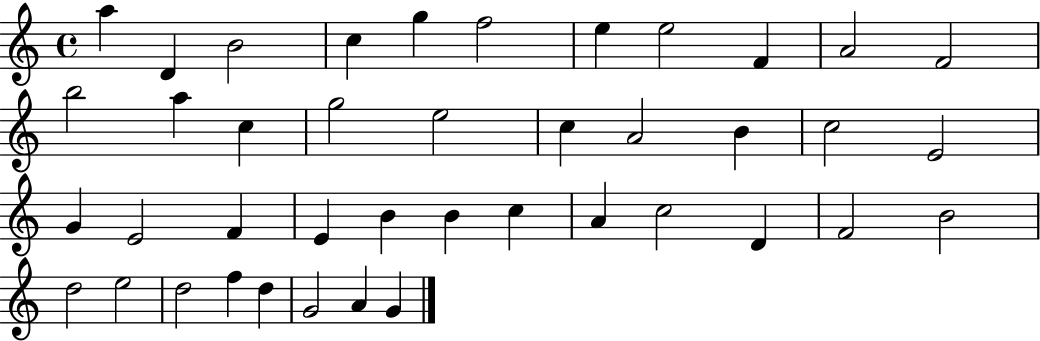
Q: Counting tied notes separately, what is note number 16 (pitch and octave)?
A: E5